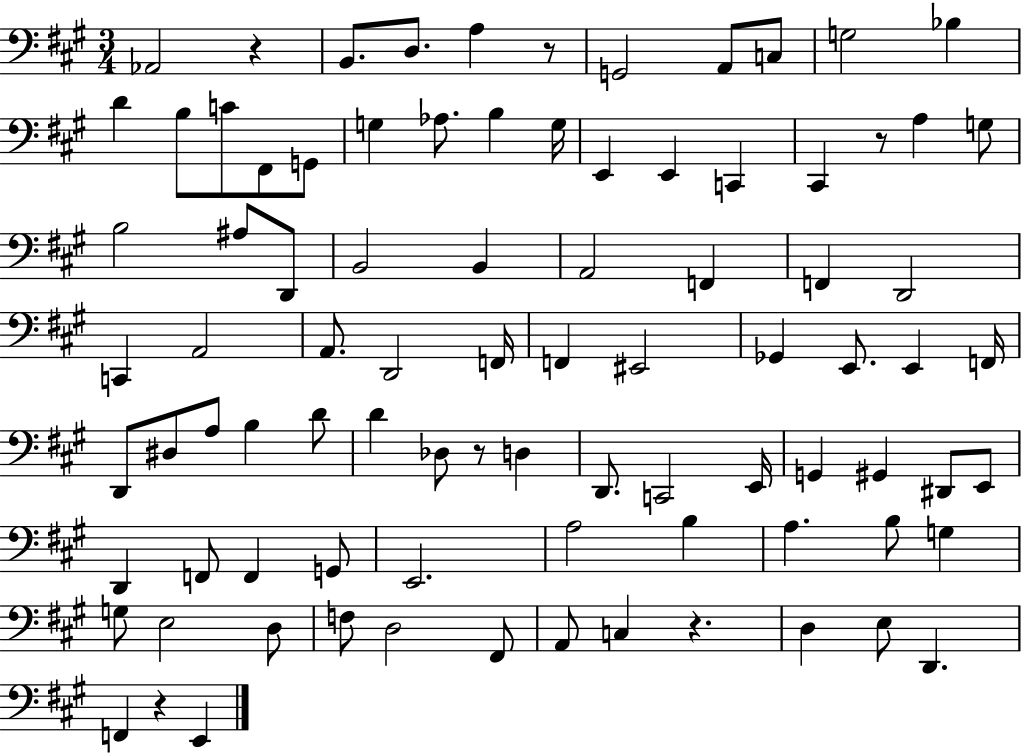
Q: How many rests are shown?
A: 6